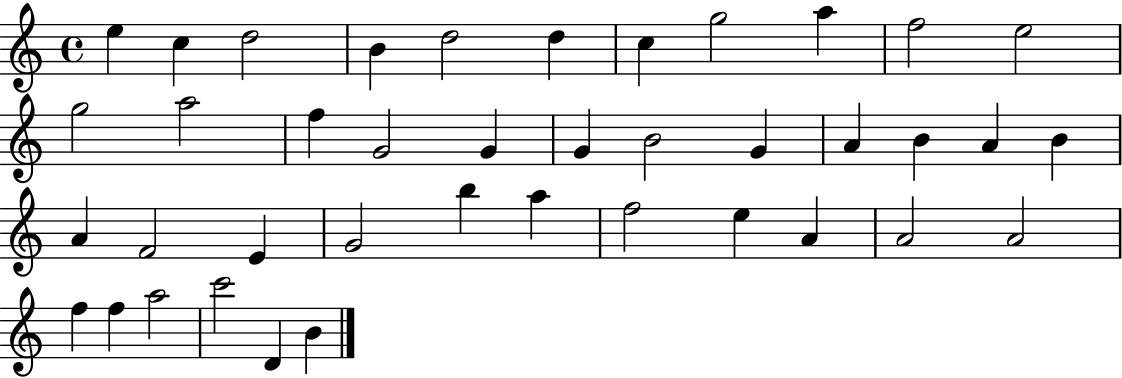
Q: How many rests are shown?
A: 0